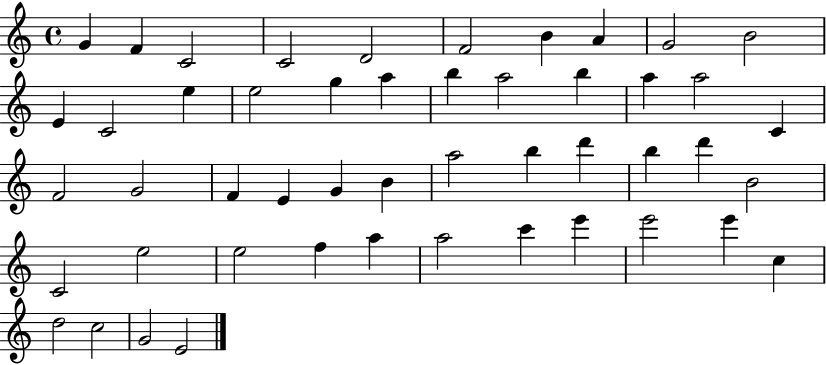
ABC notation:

X:1
T:
M:C
L:1/8
K:C
G2 F2 C4 | C4 D4 | F4 B2 A2 | G4 B4 |
E2 C4 e2 | e4 g2 a2 | b2 a4 b2 | a2 a4 C2 |
F4 G4 | F2 E2 G2 B2 | a4 b2 d'2 | b2 d'2 B4 |
C4 e4 | e4 f2 a2 | a4 c'2 e'2 | e'4 e'2 c2 |
d4 c4 | G4 E4 |]